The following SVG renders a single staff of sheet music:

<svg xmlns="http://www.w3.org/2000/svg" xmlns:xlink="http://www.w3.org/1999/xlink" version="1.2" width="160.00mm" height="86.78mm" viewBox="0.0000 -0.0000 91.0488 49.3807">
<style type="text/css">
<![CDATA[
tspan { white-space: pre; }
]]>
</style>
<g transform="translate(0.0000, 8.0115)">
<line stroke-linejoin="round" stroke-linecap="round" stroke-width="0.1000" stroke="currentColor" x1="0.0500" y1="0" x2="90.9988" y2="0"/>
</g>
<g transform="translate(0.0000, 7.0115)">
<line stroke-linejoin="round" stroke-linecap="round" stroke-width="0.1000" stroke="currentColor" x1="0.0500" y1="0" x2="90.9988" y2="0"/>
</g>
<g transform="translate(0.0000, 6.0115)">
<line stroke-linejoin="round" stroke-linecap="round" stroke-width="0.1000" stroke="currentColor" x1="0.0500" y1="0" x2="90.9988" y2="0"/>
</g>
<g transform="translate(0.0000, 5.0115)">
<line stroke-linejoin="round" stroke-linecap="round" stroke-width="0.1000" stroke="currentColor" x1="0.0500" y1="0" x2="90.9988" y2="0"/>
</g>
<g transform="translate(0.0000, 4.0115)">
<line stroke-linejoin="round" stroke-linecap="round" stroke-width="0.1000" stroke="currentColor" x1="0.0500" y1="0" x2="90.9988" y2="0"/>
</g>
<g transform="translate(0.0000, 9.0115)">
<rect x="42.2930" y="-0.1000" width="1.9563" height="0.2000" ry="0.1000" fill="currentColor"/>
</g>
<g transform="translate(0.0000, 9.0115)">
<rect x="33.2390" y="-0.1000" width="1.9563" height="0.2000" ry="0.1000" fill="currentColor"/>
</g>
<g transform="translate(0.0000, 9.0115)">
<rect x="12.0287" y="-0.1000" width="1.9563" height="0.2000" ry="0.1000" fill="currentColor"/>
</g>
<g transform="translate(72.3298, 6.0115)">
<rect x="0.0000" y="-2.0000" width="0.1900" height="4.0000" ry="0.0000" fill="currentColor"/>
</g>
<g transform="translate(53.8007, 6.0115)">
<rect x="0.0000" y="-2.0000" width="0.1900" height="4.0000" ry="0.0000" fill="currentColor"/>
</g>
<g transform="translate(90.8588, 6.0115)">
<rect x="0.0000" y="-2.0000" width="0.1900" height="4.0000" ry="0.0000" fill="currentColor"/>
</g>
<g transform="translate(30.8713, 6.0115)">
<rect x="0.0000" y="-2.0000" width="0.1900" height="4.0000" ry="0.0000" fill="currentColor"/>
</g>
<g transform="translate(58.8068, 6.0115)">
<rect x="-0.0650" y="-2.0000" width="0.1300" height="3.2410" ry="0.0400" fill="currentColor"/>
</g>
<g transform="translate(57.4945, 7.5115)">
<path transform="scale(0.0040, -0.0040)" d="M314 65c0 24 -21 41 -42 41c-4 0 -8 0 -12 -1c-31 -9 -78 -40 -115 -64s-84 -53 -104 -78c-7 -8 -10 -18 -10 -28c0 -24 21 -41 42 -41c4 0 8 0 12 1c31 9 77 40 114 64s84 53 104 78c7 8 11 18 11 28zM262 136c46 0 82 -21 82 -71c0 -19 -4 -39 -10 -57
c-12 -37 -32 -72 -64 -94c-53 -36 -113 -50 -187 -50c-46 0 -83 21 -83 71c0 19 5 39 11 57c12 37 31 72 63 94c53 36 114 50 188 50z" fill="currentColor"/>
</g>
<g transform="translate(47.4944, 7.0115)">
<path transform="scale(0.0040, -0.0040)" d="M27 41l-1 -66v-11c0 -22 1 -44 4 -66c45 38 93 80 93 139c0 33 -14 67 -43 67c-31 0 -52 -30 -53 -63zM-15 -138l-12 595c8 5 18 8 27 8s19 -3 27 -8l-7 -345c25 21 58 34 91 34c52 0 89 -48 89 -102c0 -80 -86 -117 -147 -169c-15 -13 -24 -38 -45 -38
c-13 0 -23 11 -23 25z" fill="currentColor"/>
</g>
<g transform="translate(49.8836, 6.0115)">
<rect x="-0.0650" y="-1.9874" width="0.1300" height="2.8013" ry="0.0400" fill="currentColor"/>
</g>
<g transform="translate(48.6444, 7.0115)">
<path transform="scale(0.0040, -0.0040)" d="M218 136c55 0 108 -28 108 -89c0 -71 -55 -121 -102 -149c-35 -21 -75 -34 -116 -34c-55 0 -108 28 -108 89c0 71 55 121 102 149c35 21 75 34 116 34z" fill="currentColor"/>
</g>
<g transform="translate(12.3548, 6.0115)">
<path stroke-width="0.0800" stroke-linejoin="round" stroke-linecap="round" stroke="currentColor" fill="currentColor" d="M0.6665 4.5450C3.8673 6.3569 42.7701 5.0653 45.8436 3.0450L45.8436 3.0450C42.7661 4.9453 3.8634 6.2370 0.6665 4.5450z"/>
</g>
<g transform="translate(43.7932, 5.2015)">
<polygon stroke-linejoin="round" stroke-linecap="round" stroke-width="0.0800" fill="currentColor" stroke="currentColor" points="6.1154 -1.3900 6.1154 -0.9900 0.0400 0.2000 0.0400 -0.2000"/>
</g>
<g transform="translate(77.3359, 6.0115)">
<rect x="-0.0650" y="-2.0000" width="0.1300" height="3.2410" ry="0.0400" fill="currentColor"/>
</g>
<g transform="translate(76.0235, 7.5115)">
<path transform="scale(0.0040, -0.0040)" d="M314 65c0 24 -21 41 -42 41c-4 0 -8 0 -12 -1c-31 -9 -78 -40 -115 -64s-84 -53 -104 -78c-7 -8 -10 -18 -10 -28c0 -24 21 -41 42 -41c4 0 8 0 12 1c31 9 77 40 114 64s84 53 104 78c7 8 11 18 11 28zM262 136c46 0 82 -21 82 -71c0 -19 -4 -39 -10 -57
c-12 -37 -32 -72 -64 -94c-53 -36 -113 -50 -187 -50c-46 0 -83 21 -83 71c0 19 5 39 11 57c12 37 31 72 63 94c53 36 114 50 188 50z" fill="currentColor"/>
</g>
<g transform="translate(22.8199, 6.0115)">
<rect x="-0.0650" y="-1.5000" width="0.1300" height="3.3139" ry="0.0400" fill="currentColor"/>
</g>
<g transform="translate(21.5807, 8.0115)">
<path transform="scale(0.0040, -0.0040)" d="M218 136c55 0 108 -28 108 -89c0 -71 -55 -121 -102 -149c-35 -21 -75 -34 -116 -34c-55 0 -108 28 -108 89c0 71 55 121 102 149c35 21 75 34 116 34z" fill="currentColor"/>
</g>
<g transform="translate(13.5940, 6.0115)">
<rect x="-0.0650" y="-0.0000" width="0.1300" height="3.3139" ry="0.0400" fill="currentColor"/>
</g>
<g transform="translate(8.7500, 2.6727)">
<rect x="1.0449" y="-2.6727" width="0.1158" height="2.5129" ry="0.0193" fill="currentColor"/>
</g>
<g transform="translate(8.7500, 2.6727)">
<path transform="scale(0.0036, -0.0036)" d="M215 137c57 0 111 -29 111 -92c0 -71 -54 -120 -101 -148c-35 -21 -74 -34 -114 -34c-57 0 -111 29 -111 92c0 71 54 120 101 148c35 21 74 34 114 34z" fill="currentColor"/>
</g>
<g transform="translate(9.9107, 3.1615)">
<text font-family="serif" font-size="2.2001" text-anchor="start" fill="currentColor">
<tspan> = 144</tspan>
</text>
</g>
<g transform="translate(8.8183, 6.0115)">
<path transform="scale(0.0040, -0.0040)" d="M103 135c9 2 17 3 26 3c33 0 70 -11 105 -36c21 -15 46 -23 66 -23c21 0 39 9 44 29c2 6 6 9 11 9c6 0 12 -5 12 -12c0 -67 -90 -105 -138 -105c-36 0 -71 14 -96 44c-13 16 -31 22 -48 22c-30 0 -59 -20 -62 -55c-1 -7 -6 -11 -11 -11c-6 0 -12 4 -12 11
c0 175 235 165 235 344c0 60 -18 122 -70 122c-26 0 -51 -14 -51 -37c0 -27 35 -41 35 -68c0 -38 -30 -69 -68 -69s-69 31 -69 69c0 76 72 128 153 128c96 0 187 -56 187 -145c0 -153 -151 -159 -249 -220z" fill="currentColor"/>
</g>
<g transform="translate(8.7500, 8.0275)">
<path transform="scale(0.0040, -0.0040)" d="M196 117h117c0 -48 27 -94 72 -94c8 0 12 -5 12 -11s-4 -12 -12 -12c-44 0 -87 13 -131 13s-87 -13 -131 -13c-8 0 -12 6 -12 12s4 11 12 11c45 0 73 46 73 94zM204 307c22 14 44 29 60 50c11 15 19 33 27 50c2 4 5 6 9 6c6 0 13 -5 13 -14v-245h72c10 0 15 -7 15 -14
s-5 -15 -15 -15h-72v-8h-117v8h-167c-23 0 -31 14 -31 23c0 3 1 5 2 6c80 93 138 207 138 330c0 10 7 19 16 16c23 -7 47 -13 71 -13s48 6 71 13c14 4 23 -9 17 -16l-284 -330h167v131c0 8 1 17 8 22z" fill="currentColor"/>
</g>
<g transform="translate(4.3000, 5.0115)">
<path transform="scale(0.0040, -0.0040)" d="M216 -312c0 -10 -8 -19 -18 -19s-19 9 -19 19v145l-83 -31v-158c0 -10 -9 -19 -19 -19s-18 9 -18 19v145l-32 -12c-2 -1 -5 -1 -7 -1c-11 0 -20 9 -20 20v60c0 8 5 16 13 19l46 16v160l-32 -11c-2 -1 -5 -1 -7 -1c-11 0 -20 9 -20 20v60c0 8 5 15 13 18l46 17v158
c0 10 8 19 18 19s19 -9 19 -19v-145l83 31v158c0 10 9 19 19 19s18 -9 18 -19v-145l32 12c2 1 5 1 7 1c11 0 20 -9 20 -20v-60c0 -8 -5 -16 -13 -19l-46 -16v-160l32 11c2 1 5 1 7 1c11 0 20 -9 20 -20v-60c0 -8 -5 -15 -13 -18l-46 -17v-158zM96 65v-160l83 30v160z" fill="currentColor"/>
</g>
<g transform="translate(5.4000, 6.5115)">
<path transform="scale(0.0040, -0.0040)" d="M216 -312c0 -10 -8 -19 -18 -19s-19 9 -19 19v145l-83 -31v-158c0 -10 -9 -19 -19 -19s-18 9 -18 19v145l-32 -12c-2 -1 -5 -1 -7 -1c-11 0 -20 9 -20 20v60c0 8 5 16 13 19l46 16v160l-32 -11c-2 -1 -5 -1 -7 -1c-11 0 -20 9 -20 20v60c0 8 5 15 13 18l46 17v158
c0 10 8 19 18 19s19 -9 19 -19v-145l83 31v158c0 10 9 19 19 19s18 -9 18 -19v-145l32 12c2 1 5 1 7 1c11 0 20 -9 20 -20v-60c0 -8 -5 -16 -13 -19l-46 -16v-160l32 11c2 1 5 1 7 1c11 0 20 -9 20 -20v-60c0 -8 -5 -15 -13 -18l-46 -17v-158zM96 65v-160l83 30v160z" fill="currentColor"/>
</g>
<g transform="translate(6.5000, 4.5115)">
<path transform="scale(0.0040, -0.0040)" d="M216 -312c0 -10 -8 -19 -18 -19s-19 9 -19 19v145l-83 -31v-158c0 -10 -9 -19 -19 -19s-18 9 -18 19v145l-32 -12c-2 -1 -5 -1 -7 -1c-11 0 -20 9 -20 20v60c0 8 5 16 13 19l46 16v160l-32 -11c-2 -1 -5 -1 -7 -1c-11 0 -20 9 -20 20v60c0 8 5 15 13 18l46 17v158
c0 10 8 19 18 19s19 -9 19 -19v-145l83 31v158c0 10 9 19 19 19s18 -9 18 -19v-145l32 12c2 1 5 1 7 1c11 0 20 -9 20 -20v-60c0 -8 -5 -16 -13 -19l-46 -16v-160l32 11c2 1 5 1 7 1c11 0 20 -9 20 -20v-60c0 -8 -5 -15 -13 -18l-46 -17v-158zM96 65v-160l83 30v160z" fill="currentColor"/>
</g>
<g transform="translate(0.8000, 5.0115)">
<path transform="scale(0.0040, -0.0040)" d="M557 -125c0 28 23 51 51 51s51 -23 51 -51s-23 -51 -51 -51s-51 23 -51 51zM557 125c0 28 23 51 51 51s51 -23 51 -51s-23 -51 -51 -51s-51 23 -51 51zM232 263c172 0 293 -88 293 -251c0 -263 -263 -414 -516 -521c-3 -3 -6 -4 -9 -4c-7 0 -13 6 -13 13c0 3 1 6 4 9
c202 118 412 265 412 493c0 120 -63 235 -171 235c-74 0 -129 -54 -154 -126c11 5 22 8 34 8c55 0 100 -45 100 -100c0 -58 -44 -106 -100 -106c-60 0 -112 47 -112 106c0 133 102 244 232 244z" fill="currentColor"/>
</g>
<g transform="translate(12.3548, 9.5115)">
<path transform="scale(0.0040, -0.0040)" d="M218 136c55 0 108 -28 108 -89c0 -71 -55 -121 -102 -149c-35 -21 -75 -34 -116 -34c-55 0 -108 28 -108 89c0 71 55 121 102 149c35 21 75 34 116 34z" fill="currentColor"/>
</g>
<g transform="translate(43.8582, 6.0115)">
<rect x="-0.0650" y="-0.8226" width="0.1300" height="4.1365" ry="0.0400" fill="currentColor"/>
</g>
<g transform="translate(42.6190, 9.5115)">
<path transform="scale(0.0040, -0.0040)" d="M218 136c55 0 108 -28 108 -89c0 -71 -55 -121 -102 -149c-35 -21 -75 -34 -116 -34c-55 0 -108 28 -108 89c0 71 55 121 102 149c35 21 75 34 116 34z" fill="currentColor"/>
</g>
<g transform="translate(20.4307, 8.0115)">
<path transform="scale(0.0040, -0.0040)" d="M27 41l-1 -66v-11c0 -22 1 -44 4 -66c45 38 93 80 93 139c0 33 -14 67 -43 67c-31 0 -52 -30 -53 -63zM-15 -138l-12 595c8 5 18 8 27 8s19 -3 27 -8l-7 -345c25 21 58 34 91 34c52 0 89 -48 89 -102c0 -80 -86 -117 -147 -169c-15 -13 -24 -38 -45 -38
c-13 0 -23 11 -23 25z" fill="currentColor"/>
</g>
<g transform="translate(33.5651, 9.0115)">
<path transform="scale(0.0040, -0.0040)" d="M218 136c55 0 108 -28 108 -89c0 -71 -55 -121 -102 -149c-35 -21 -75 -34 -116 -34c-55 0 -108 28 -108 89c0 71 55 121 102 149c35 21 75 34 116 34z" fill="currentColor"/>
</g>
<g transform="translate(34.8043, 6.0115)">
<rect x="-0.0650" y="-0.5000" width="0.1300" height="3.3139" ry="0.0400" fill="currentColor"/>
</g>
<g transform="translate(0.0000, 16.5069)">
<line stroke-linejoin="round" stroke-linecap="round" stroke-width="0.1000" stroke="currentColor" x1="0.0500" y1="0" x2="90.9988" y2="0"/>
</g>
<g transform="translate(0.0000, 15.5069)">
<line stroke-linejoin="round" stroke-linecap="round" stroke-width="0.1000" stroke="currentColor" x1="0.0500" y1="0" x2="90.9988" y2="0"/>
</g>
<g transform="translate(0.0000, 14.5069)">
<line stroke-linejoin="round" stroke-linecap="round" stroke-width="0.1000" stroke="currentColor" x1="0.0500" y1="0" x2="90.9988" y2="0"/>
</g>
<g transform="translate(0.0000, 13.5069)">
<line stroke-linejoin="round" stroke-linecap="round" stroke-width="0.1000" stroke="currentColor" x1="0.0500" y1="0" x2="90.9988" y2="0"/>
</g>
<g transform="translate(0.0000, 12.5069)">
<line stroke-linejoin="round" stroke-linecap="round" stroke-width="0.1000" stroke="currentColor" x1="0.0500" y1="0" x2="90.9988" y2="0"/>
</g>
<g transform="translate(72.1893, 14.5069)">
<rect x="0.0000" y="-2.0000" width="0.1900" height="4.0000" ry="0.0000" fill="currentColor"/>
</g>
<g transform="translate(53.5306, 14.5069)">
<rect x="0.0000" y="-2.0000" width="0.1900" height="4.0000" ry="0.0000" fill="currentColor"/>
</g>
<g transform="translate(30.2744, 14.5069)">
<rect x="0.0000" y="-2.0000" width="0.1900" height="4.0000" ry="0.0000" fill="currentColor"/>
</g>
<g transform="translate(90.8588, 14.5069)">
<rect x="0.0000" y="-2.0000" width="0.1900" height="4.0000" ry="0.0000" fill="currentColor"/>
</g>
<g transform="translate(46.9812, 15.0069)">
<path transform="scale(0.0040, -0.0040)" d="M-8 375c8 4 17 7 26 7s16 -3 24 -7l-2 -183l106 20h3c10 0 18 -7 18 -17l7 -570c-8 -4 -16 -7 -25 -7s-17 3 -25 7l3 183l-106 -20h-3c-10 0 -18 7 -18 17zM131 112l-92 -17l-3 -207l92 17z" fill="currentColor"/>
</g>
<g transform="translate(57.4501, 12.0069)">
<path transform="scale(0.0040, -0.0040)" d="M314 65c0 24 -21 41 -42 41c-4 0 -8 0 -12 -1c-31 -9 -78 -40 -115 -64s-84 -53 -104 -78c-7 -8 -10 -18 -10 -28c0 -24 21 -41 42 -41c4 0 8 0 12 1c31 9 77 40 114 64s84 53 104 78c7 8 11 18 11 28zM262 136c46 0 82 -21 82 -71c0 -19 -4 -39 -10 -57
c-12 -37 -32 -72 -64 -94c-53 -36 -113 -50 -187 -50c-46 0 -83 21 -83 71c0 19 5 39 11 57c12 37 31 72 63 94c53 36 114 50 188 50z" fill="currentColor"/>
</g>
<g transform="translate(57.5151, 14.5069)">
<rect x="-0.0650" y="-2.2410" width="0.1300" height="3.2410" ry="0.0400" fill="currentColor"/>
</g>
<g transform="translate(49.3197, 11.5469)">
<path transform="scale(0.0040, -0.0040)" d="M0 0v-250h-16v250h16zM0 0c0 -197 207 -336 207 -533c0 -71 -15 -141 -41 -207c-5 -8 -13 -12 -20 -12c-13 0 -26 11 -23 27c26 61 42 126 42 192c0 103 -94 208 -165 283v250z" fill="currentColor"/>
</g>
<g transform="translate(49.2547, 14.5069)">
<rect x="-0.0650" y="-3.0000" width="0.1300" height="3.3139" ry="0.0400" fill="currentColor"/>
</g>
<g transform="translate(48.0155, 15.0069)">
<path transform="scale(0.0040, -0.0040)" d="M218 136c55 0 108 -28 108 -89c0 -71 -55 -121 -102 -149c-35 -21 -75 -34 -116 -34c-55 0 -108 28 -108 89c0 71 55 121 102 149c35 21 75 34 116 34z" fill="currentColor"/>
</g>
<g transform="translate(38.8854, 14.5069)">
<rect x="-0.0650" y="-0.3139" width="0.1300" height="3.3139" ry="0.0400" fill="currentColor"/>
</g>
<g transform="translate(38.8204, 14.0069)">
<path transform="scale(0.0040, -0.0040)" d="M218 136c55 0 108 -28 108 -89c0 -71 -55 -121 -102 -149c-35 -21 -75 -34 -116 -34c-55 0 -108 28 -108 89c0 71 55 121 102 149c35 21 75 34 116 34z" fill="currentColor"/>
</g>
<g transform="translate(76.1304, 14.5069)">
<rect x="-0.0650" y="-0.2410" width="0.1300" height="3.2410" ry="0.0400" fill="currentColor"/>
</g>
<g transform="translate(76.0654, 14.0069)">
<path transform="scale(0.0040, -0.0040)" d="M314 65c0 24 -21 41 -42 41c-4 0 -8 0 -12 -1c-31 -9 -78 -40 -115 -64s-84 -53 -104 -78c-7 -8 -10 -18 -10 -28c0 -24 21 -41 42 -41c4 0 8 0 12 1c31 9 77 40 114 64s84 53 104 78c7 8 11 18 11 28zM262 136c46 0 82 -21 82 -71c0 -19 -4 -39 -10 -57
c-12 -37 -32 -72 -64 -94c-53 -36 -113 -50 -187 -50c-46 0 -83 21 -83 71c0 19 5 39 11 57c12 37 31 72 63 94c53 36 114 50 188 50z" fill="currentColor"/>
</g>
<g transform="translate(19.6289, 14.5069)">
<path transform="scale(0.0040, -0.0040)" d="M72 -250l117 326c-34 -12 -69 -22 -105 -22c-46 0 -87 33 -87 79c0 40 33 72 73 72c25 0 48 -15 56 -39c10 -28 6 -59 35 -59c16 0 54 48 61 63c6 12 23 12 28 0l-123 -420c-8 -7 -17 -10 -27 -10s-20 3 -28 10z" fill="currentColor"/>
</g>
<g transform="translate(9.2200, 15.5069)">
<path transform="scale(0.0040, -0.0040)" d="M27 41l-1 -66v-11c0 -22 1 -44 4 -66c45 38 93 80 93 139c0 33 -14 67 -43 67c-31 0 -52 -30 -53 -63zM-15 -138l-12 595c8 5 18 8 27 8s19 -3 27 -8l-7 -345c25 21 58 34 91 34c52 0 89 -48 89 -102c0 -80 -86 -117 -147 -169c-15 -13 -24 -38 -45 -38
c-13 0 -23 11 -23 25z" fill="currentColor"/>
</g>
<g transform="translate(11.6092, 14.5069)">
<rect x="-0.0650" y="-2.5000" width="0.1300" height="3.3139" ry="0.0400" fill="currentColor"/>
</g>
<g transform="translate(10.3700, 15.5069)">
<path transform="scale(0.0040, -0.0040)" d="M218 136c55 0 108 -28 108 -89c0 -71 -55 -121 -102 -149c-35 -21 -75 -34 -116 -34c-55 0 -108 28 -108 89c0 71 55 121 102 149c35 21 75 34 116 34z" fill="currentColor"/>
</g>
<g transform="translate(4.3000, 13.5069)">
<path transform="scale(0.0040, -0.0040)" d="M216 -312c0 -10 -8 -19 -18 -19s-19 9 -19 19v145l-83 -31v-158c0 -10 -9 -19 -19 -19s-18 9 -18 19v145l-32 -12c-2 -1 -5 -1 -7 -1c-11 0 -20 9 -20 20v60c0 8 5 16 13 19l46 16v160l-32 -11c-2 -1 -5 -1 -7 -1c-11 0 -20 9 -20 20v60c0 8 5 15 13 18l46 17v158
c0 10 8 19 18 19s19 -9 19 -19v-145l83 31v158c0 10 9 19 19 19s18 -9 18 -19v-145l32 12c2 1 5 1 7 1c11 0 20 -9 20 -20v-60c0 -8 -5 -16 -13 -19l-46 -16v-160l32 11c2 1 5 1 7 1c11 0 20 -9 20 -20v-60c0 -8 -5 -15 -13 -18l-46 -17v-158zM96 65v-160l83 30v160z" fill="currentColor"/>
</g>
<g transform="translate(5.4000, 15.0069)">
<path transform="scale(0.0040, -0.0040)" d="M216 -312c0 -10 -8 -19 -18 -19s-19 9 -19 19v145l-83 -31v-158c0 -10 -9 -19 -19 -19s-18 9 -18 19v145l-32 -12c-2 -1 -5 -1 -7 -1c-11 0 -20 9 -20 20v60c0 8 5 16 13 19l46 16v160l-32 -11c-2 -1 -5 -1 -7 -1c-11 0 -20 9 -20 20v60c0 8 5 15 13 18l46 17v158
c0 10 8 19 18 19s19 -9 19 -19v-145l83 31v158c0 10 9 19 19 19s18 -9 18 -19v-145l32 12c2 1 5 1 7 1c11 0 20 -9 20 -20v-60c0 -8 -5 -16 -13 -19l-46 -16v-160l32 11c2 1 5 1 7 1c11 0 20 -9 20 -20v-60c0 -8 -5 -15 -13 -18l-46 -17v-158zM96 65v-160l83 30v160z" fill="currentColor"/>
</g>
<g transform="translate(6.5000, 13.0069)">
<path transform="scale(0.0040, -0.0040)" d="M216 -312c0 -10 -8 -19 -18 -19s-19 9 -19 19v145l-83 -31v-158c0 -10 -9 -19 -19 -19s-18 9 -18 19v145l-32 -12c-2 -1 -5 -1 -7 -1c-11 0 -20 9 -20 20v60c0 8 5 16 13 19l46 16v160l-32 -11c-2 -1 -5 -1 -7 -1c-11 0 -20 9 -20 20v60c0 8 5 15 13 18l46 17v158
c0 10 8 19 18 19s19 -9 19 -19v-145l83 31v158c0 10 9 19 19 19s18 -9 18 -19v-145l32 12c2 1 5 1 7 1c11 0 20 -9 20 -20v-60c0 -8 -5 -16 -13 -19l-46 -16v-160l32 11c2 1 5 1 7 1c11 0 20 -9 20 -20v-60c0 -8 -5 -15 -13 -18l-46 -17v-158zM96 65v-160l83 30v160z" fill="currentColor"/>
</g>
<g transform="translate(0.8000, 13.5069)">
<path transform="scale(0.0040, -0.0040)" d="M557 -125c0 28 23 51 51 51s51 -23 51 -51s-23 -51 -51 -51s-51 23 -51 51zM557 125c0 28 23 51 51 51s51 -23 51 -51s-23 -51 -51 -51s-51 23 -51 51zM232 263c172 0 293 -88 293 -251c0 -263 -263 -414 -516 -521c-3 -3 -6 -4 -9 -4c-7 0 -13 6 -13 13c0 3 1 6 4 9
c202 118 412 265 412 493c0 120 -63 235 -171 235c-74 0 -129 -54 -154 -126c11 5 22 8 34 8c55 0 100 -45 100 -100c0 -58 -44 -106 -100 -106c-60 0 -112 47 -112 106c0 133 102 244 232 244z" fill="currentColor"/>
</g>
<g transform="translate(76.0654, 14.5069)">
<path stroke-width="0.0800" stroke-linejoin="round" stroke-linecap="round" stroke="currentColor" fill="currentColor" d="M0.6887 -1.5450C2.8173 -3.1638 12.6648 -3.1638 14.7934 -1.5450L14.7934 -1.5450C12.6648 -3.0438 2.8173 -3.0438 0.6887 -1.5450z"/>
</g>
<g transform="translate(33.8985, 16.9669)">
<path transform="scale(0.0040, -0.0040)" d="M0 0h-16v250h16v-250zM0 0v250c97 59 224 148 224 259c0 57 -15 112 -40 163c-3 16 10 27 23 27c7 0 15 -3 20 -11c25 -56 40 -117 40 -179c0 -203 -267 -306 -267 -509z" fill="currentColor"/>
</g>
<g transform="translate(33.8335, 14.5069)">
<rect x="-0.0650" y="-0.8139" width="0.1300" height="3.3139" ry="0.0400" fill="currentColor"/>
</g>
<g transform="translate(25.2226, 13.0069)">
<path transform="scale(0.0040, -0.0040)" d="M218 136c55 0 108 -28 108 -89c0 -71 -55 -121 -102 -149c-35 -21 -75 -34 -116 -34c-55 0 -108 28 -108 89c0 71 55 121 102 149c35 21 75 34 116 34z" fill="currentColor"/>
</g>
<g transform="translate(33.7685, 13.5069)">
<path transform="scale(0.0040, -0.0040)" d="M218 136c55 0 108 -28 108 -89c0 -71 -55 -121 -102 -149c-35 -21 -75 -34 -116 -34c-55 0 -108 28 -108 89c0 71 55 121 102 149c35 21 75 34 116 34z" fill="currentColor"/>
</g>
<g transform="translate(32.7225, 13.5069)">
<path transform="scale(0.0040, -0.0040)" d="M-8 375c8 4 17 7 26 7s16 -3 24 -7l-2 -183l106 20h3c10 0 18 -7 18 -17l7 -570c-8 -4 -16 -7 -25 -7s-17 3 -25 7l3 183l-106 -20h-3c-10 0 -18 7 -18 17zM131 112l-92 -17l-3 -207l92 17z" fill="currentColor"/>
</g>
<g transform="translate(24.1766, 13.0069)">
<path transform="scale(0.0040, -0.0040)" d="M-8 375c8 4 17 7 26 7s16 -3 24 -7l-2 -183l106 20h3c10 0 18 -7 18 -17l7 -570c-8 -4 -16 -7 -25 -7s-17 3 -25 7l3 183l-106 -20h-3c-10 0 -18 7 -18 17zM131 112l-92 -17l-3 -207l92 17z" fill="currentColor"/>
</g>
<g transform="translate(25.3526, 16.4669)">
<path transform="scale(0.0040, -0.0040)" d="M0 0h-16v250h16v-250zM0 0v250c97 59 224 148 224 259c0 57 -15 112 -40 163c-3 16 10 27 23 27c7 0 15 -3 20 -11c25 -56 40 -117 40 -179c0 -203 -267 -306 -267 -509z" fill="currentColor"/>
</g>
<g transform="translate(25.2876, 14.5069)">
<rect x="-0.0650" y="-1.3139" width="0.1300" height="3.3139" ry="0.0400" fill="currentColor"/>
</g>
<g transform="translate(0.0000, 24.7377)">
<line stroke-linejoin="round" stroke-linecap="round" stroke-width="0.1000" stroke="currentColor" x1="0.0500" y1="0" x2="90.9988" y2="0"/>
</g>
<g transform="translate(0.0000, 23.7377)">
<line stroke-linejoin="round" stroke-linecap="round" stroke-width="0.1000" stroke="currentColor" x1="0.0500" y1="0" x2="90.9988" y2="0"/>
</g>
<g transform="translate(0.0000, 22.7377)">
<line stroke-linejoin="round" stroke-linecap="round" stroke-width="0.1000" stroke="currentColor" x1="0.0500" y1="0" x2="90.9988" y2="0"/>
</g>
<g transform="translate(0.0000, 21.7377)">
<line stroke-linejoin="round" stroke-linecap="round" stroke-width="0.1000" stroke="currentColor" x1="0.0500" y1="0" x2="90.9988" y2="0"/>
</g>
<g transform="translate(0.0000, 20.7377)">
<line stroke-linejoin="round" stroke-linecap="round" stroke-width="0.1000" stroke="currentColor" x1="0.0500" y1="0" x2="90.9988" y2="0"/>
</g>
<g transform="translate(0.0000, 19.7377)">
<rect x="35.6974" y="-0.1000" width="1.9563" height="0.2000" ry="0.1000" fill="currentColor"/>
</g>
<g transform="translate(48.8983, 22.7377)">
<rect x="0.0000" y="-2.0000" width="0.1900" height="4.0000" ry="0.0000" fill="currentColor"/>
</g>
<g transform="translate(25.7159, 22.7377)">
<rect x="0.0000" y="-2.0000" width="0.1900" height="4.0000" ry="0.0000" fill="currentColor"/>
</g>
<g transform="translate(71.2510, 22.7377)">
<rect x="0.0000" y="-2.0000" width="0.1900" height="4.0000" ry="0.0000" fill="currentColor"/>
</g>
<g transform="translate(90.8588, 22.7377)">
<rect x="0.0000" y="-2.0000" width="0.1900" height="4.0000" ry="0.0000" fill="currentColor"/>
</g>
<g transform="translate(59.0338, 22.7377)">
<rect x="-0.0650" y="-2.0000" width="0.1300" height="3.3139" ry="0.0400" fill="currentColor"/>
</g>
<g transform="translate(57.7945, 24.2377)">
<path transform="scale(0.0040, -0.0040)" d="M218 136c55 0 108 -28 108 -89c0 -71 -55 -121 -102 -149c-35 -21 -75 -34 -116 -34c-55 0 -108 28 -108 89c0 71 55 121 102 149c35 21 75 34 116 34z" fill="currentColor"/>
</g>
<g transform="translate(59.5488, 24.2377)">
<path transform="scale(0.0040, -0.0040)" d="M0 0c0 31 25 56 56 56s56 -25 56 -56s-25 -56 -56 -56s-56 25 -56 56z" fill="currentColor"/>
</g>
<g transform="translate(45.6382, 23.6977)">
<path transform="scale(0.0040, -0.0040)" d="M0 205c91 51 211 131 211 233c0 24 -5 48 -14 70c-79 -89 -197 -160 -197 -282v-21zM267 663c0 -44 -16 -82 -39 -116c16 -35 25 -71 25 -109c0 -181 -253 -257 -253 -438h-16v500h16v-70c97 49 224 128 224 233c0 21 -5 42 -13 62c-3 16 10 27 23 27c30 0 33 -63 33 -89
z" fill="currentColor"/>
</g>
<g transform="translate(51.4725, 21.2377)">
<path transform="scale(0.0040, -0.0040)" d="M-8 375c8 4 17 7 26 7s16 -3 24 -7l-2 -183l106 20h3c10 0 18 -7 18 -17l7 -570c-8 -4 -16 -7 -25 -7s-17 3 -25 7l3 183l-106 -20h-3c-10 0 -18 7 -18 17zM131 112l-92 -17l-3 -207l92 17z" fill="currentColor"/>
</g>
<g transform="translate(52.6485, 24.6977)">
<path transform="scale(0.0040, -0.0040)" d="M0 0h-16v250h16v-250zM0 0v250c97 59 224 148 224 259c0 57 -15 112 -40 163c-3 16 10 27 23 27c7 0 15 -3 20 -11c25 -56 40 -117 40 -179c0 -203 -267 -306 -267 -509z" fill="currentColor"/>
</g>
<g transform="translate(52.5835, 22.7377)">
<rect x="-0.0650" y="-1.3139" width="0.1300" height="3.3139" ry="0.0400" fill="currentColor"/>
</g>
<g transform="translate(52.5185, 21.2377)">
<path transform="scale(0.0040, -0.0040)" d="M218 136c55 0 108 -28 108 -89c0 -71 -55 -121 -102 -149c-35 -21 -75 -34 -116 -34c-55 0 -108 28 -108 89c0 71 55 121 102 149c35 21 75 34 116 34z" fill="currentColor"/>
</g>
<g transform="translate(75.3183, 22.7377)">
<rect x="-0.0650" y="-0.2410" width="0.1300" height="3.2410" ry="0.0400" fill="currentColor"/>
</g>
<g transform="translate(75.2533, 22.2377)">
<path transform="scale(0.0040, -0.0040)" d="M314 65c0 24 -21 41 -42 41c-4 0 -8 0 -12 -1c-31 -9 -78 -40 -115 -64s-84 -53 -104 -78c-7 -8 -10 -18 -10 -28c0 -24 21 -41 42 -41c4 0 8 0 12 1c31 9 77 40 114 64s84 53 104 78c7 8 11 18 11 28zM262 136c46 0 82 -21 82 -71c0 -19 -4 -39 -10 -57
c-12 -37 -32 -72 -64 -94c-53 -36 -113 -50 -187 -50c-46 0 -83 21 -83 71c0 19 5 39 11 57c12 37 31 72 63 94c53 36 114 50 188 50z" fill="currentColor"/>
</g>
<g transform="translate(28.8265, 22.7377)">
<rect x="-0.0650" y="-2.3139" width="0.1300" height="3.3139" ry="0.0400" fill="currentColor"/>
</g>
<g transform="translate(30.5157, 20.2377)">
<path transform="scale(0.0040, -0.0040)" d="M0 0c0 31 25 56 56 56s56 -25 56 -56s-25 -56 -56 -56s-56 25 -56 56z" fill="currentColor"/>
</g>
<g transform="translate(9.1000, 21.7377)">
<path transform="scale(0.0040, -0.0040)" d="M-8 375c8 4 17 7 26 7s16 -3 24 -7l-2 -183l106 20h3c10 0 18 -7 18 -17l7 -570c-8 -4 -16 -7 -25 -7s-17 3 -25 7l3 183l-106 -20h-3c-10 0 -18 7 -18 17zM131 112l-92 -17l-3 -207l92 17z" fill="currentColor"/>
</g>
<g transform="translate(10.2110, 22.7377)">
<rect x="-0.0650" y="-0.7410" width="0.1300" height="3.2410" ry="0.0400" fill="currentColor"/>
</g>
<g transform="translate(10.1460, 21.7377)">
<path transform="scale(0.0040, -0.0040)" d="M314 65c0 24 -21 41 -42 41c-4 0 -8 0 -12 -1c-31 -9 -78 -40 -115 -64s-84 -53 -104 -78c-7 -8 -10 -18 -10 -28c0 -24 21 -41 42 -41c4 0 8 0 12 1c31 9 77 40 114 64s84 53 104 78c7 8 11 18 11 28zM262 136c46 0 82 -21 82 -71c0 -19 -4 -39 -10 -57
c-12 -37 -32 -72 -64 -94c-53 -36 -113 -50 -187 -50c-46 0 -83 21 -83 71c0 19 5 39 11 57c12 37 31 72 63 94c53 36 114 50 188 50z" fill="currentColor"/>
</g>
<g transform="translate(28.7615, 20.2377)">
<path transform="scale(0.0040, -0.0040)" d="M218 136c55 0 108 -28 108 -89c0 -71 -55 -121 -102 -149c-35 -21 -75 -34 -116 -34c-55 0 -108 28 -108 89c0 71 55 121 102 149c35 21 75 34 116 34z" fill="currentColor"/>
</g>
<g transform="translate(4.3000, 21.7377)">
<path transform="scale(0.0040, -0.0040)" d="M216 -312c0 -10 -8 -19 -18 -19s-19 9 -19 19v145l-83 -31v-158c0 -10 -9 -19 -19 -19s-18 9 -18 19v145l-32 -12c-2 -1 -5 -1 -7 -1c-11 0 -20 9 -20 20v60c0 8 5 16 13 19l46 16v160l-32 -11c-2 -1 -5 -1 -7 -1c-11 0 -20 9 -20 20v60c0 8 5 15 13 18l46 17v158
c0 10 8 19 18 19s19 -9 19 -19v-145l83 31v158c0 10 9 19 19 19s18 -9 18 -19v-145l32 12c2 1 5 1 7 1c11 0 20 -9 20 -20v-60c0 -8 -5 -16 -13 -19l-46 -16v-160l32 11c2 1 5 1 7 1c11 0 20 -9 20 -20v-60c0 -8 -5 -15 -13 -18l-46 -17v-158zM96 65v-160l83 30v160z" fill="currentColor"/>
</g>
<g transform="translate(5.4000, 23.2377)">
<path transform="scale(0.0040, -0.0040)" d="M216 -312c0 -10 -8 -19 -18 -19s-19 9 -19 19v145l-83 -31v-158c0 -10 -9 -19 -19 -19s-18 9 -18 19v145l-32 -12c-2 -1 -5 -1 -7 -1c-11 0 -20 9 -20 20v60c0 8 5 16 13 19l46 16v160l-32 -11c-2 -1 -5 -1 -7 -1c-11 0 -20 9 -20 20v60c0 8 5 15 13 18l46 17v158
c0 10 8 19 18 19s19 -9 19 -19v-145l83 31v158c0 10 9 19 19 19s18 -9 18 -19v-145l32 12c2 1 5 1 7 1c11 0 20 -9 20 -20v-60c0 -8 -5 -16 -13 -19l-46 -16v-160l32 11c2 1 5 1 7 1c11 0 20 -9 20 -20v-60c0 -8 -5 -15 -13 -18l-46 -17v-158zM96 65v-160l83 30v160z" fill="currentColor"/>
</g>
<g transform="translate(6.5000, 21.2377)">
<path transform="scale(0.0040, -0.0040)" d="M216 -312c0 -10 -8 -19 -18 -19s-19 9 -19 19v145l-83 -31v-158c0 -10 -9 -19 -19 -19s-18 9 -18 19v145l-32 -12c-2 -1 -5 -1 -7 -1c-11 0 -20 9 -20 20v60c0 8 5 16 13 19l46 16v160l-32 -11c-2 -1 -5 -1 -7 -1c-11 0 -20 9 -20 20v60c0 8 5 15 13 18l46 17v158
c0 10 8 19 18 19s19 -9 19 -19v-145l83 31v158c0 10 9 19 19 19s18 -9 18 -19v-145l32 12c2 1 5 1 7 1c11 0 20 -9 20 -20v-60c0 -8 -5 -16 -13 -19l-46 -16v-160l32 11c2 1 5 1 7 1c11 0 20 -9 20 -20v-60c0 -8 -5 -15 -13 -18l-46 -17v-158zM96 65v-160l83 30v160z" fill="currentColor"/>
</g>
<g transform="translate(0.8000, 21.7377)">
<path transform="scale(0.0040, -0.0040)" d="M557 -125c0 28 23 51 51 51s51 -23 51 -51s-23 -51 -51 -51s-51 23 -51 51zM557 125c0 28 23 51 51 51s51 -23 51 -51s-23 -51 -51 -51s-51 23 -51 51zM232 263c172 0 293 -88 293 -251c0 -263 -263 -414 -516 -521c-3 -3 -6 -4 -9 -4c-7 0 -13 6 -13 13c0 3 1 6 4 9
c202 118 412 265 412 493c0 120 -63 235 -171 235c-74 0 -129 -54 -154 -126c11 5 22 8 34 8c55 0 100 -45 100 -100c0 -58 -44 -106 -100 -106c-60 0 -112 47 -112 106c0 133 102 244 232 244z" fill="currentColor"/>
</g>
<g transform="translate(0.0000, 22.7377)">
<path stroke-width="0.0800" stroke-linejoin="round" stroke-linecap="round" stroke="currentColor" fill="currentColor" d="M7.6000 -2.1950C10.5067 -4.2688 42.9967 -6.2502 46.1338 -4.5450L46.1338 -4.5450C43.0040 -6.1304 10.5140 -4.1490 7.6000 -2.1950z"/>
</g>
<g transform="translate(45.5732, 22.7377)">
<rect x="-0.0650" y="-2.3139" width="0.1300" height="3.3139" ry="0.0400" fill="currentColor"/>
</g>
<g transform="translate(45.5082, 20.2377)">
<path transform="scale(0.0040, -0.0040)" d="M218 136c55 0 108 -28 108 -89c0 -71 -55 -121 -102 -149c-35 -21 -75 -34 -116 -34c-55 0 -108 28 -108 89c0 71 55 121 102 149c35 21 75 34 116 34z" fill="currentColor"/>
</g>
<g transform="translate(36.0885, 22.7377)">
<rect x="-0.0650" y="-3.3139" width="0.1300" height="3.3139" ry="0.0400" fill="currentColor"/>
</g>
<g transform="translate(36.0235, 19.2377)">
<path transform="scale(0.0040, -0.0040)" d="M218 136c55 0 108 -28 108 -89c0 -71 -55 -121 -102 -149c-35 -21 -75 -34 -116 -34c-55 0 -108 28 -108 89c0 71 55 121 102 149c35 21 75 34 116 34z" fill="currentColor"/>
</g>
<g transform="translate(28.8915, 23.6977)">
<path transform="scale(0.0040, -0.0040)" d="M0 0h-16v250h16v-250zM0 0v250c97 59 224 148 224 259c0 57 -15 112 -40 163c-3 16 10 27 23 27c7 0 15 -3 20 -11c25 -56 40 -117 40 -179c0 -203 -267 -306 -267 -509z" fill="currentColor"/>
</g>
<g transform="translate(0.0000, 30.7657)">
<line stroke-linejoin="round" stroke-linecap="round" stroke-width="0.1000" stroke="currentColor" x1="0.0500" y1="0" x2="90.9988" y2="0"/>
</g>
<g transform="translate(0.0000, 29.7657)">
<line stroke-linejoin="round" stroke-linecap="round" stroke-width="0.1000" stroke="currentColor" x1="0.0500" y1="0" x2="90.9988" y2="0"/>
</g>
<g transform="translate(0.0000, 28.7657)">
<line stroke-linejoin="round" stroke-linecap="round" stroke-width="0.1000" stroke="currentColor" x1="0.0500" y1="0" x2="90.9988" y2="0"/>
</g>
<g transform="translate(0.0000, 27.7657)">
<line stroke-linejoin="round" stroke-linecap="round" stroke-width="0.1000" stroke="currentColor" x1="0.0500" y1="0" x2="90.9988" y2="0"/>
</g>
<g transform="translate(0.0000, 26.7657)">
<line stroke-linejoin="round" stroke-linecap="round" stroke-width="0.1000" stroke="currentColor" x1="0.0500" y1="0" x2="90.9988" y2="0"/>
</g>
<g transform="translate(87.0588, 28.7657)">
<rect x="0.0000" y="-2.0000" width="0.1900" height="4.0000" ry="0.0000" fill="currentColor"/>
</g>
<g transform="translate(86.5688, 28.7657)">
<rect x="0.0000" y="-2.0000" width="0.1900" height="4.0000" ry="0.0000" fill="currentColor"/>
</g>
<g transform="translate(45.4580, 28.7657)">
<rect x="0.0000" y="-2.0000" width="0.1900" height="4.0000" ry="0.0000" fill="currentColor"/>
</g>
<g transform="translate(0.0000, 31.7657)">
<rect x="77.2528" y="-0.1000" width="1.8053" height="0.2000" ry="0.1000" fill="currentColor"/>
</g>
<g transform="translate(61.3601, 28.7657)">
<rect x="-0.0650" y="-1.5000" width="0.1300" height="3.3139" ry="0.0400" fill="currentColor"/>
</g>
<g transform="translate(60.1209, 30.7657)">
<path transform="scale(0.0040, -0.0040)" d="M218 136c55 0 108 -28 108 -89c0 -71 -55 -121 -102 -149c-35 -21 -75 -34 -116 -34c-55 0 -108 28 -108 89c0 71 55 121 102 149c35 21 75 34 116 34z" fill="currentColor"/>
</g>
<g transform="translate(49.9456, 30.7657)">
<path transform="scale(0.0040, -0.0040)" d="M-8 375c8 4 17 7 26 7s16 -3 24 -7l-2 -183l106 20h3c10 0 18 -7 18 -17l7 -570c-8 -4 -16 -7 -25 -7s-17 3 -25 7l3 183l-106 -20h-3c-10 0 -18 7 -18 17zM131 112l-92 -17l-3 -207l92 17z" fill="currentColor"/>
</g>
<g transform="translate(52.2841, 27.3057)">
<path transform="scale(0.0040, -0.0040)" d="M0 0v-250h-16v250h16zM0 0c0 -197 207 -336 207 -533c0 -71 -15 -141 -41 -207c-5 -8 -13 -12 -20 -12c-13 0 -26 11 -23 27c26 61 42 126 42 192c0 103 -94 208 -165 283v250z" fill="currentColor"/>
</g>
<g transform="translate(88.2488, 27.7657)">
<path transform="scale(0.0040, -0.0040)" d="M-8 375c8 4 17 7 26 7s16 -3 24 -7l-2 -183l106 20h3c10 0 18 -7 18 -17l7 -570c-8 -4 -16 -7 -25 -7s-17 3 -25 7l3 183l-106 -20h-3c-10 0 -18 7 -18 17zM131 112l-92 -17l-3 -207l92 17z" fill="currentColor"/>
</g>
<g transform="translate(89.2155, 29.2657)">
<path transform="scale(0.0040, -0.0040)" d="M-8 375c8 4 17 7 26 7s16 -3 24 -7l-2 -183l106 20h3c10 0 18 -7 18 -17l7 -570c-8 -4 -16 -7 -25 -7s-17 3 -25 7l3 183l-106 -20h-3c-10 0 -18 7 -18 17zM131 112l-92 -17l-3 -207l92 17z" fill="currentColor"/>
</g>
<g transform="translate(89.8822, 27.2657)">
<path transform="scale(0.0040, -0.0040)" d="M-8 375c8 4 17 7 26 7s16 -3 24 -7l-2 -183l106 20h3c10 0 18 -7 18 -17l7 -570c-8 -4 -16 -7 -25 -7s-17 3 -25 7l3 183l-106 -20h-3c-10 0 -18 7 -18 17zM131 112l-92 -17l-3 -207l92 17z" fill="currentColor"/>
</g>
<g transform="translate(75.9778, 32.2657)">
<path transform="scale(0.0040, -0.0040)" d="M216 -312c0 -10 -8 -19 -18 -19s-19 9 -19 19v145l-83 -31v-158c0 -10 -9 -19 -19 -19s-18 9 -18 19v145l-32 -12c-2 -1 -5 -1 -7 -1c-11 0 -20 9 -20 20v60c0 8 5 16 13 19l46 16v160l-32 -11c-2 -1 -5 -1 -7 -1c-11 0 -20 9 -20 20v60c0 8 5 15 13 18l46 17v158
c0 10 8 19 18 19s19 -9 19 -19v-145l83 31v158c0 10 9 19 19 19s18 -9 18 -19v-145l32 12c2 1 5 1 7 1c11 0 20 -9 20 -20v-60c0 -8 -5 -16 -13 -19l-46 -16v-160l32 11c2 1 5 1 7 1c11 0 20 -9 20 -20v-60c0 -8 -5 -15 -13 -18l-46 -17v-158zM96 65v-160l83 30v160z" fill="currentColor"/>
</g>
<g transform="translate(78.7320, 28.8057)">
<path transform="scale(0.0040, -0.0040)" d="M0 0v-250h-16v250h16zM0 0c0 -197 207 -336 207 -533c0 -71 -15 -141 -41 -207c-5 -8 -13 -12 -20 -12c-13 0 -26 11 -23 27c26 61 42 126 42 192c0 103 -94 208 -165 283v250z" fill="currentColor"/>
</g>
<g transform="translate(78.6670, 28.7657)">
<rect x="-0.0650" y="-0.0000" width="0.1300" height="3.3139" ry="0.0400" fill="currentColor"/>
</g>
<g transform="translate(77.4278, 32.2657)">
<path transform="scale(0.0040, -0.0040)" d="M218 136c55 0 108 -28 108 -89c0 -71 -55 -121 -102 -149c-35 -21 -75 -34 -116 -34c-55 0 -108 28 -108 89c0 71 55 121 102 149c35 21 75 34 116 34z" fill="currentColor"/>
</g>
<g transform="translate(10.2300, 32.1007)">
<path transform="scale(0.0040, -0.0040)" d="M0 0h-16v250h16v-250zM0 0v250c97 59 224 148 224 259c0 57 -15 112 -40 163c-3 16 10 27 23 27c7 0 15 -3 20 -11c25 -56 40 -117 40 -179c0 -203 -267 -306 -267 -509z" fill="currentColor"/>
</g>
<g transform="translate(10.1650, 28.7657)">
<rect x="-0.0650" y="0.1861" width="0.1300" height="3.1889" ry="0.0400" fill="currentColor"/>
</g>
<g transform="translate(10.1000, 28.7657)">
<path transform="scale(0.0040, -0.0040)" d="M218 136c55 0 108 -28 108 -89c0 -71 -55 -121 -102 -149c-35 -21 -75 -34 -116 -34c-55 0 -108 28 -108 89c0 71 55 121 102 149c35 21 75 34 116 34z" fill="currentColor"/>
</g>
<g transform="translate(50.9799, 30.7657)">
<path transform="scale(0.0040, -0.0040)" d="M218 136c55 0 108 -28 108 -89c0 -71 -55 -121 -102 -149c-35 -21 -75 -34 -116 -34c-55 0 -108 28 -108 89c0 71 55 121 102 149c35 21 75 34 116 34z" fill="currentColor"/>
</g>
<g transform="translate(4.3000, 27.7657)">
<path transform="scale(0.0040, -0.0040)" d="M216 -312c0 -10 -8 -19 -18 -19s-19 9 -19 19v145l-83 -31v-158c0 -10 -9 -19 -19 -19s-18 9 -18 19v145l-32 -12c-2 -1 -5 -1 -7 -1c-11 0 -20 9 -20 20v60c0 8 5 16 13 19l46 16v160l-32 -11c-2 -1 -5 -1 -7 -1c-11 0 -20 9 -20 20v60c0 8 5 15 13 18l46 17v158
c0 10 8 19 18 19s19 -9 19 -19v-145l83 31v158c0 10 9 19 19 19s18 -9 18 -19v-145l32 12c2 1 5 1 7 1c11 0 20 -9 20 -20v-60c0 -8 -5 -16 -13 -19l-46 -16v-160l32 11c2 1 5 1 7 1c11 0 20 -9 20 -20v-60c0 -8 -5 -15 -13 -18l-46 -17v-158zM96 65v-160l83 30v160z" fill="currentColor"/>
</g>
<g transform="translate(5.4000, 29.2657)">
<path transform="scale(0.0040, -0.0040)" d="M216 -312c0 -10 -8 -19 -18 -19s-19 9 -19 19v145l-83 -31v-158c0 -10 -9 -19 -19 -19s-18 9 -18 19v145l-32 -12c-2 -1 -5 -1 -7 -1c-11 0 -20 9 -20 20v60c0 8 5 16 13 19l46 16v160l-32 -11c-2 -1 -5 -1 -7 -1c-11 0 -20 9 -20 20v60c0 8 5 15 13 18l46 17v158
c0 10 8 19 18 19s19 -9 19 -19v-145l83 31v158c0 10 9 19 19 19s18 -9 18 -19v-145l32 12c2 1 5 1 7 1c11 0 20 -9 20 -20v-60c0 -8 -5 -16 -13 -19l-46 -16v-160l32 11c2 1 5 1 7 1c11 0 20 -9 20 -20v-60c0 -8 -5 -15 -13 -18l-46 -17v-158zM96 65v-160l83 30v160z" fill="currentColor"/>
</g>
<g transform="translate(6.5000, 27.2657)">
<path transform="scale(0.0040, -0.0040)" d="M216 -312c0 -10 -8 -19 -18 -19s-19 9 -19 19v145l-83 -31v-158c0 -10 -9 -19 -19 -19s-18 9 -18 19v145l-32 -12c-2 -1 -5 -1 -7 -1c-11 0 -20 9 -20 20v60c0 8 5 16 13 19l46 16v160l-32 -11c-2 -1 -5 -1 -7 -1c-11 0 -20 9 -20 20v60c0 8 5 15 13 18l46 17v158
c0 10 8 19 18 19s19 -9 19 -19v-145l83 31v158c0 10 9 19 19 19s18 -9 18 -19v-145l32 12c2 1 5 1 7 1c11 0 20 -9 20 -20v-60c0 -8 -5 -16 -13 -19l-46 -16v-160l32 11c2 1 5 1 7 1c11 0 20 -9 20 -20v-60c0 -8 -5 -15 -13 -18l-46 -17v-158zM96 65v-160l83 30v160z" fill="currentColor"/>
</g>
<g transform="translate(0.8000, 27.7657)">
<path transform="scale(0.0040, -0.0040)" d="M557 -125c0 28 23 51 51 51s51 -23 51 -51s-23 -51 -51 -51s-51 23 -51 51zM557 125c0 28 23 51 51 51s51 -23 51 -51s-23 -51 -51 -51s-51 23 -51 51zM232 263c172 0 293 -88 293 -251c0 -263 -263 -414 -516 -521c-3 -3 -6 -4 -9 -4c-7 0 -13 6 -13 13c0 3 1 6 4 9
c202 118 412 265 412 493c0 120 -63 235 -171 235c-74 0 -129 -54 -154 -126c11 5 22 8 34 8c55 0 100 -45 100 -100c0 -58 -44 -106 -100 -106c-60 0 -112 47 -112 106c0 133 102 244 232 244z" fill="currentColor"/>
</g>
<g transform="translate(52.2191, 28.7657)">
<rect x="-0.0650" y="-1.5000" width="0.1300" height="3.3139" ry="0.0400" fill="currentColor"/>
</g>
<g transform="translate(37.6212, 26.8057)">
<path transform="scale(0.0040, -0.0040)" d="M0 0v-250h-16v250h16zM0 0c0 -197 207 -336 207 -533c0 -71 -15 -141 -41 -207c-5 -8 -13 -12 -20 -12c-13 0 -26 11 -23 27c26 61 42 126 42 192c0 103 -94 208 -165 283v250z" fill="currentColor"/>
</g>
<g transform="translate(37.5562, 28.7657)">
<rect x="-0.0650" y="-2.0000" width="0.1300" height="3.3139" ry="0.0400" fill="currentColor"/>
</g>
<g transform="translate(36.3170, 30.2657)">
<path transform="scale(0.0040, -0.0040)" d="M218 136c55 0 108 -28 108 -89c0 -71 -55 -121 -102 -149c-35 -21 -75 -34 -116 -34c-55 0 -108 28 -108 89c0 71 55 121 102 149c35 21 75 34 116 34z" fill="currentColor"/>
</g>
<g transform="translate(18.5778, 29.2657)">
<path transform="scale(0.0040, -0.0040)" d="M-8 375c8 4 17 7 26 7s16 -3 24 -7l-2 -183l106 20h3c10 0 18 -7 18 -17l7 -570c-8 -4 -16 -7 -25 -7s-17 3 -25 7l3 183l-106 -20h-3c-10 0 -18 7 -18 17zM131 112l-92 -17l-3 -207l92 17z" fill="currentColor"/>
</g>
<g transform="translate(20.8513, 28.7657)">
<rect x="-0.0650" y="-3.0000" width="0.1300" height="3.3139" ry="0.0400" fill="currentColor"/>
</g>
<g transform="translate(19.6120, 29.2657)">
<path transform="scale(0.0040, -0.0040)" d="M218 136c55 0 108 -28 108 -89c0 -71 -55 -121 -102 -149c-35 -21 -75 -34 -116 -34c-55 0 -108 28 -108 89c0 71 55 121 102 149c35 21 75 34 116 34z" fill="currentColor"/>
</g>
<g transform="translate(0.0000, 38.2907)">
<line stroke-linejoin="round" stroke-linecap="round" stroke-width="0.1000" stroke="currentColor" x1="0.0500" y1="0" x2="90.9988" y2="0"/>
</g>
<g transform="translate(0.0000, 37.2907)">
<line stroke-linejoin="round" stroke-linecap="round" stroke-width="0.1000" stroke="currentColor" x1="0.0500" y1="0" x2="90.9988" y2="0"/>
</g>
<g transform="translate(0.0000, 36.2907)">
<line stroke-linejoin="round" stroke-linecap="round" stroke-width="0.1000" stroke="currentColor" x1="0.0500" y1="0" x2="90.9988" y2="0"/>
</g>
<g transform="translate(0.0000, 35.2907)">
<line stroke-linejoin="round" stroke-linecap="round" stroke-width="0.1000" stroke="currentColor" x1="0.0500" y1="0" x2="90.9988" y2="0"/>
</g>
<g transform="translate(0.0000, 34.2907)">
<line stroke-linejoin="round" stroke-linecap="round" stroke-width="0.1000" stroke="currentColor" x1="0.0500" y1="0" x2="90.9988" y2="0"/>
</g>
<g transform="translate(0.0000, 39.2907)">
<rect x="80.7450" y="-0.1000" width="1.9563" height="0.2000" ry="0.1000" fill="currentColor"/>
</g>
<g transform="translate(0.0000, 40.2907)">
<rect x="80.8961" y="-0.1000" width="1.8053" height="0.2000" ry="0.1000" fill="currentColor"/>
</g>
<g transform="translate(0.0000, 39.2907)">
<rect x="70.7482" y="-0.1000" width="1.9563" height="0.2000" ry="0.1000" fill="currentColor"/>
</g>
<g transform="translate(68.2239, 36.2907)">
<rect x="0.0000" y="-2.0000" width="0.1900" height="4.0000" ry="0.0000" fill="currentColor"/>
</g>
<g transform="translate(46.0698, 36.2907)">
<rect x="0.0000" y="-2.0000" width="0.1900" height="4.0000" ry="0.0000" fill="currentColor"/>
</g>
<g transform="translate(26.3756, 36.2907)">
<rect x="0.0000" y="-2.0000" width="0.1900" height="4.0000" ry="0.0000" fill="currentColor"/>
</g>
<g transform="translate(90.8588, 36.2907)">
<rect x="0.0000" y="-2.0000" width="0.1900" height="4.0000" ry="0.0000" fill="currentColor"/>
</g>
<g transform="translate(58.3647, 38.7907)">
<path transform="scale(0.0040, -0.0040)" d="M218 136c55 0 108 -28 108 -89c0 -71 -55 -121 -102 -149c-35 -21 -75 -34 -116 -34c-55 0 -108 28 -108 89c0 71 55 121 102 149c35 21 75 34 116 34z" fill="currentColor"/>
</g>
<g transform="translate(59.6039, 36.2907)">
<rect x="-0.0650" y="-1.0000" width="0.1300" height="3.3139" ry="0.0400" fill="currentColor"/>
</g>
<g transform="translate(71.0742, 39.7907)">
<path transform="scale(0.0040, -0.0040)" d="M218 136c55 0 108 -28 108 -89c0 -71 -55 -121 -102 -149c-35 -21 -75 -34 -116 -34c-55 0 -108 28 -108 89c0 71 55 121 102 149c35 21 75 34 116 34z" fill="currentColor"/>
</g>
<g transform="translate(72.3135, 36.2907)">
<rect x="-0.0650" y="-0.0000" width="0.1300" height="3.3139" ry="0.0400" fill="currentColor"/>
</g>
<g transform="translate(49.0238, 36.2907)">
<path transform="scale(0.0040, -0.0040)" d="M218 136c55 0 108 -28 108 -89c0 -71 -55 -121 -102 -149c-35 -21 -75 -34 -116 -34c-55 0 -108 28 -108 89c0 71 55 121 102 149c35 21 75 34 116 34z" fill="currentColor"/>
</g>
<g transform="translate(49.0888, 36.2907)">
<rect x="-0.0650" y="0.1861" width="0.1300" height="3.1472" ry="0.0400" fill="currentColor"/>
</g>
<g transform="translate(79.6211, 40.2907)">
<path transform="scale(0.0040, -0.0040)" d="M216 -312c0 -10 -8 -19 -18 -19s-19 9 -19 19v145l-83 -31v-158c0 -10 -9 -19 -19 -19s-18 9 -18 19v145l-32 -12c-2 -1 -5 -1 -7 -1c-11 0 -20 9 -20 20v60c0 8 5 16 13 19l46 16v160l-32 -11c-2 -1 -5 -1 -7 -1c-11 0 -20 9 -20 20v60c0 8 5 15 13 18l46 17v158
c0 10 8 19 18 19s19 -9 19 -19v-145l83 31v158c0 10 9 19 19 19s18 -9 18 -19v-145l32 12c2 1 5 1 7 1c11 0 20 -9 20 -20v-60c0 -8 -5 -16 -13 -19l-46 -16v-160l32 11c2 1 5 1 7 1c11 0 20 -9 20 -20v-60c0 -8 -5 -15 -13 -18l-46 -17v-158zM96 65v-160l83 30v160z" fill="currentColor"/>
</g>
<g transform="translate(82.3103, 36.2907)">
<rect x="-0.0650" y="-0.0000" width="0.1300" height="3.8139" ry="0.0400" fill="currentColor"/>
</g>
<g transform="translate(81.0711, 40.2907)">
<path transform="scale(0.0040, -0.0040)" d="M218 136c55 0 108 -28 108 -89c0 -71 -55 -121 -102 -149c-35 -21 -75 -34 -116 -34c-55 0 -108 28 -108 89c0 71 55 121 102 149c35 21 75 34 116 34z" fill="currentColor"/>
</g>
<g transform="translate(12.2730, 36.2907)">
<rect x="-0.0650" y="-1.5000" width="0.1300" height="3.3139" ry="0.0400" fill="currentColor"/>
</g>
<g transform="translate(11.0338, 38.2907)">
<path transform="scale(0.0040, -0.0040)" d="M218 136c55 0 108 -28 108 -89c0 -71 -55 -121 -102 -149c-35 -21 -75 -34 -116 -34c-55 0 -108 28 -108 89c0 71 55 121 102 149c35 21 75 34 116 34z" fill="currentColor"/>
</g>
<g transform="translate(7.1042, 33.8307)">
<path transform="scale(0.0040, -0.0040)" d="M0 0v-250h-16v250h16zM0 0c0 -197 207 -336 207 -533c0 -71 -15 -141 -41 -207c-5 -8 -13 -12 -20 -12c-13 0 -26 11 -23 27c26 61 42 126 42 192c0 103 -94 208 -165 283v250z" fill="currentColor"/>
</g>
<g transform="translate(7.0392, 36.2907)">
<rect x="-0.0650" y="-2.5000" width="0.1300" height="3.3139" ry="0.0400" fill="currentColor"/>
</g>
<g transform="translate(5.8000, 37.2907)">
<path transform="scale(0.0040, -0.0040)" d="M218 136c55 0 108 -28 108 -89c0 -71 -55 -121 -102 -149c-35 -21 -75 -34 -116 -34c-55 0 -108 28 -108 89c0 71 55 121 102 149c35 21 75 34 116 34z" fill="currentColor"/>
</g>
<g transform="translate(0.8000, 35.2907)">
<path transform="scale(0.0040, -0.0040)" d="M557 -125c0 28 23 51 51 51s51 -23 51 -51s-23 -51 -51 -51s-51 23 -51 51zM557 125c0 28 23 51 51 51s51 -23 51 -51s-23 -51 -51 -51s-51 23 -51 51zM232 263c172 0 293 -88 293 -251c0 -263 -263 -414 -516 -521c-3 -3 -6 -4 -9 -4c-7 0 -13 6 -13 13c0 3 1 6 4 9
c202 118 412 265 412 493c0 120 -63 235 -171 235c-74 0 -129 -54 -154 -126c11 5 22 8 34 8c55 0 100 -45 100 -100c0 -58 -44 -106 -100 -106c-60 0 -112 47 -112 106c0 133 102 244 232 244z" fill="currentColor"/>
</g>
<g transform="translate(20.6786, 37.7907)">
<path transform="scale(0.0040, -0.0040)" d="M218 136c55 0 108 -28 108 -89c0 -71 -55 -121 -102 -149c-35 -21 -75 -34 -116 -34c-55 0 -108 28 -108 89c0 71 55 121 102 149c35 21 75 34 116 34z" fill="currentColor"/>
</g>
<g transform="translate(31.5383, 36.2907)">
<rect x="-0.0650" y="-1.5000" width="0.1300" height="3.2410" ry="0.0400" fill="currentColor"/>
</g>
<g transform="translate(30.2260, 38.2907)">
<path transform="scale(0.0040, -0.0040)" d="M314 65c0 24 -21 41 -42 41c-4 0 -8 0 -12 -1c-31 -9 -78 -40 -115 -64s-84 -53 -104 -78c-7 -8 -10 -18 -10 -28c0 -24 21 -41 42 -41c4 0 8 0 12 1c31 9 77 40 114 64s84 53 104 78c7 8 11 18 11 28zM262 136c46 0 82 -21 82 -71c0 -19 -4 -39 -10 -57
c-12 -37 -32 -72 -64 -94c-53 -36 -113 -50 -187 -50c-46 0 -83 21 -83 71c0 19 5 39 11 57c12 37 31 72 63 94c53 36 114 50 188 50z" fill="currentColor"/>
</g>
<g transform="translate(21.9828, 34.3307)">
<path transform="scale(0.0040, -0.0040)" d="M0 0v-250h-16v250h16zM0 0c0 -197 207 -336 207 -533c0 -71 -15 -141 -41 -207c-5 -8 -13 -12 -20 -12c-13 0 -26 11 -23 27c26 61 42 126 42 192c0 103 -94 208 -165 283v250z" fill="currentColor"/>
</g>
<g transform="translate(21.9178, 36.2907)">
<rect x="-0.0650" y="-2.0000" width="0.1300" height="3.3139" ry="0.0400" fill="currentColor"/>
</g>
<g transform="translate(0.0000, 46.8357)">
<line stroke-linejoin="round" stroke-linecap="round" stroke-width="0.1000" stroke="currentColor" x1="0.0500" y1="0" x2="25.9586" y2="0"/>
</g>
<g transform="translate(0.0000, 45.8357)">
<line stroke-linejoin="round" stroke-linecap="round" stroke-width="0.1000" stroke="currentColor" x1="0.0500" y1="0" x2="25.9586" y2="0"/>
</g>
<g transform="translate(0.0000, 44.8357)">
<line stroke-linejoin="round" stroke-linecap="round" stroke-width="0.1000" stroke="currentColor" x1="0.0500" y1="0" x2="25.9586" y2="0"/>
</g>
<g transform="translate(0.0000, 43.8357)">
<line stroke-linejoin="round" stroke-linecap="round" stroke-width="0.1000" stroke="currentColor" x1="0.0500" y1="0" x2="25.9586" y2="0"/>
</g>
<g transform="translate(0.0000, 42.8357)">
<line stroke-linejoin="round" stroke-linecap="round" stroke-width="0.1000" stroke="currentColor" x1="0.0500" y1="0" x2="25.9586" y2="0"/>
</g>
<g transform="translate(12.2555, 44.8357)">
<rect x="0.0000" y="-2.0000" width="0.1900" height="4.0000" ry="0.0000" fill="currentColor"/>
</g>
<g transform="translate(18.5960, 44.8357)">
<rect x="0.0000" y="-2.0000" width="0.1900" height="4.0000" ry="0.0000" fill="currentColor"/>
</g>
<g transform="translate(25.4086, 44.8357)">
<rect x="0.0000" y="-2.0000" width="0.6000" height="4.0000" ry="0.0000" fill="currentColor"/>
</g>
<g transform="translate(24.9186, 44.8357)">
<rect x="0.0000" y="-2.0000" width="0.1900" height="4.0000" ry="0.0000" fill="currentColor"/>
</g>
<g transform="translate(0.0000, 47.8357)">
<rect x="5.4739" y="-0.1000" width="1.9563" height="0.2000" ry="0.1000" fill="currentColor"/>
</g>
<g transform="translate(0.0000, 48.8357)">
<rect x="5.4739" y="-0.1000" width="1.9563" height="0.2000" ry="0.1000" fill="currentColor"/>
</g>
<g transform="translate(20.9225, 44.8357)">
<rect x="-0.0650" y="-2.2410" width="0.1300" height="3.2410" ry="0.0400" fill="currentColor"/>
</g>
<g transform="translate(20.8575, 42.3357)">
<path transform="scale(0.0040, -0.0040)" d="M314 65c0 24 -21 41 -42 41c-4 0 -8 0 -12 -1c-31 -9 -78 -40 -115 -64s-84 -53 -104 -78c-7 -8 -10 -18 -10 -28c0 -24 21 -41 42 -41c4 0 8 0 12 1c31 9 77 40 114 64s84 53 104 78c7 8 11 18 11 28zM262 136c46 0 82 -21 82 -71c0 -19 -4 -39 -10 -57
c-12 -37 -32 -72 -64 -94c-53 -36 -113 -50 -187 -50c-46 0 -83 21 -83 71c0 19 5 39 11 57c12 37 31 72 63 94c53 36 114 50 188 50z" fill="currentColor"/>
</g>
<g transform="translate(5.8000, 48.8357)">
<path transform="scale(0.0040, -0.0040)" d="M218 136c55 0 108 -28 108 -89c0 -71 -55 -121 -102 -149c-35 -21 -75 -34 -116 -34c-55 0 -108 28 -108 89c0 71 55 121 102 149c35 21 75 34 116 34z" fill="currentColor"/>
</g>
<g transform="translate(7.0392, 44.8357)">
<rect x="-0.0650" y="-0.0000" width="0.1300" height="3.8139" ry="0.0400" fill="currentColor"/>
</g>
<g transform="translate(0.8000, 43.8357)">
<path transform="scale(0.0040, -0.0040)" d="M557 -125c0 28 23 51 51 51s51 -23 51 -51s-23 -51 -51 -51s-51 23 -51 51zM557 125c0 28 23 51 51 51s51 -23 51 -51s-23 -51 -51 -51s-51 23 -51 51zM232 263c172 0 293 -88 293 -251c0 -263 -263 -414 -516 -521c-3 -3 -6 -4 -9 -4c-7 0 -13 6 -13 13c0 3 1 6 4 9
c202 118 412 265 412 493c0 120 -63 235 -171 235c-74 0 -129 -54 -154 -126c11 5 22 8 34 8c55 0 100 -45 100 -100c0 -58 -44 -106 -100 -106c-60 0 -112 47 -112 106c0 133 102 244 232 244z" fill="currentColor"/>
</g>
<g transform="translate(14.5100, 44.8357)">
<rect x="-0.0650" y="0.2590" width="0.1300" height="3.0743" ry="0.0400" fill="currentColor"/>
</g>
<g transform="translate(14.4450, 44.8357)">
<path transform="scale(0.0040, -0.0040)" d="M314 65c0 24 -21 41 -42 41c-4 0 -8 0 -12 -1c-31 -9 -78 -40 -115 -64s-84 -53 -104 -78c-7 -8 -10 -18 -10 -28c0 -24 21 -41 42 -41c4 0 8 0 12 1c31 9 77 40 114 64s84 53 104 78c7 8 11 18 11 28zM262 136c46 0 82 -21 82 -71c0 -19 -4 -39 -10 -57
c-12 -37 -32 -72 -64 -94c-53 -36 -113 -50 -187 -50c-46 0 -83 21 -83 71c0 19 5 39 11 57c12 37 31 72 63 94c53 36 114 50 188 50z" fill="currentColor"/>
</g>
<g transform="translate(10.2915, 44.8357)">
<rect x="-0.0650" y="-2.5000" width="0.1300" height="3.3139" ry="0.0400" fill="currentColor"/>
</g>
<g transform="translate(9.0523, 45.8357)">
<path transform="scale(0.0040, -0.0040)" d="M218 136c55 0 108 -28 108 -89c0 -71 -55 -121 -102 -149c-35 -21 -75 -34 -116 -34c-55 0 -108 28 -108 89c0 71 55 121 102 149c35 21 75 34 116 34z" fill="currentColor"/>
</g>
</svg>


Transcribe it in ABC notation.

X:1
T:
M:2/4
L:1/8
Q:1/4=144
K:A clef=bass
(D,,2 _G,,2 | E,,2 D,, _B,, | A,,4) | A,,4 |
_B,,2 z =G, | =F, E,2 =C, | B,4 | (E,4 |
=F,4 | B,3/2 D2 B,/2) | =G, A,,3 | E,4 |
D, =C,2 A,, | =G,, =G,,2 ^D,, ||
K:C clef=bass
B,, G,,2 A,, | G,,4 | D,2 F,,2 | D,,2 ^C,,2 |
C,,2 B,,2 | D,4 | B,4 |]